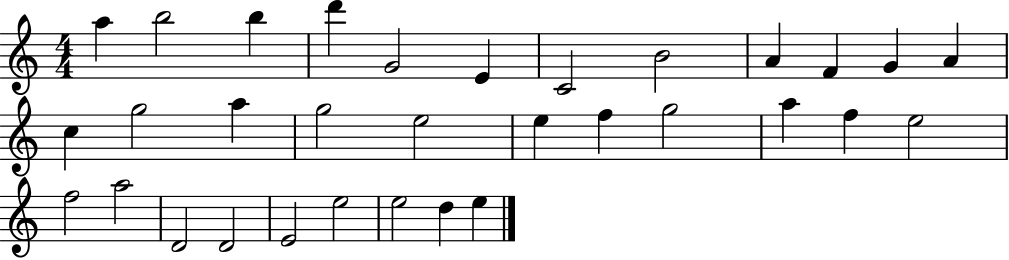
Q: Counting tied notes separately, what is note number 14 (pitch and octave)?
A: G5